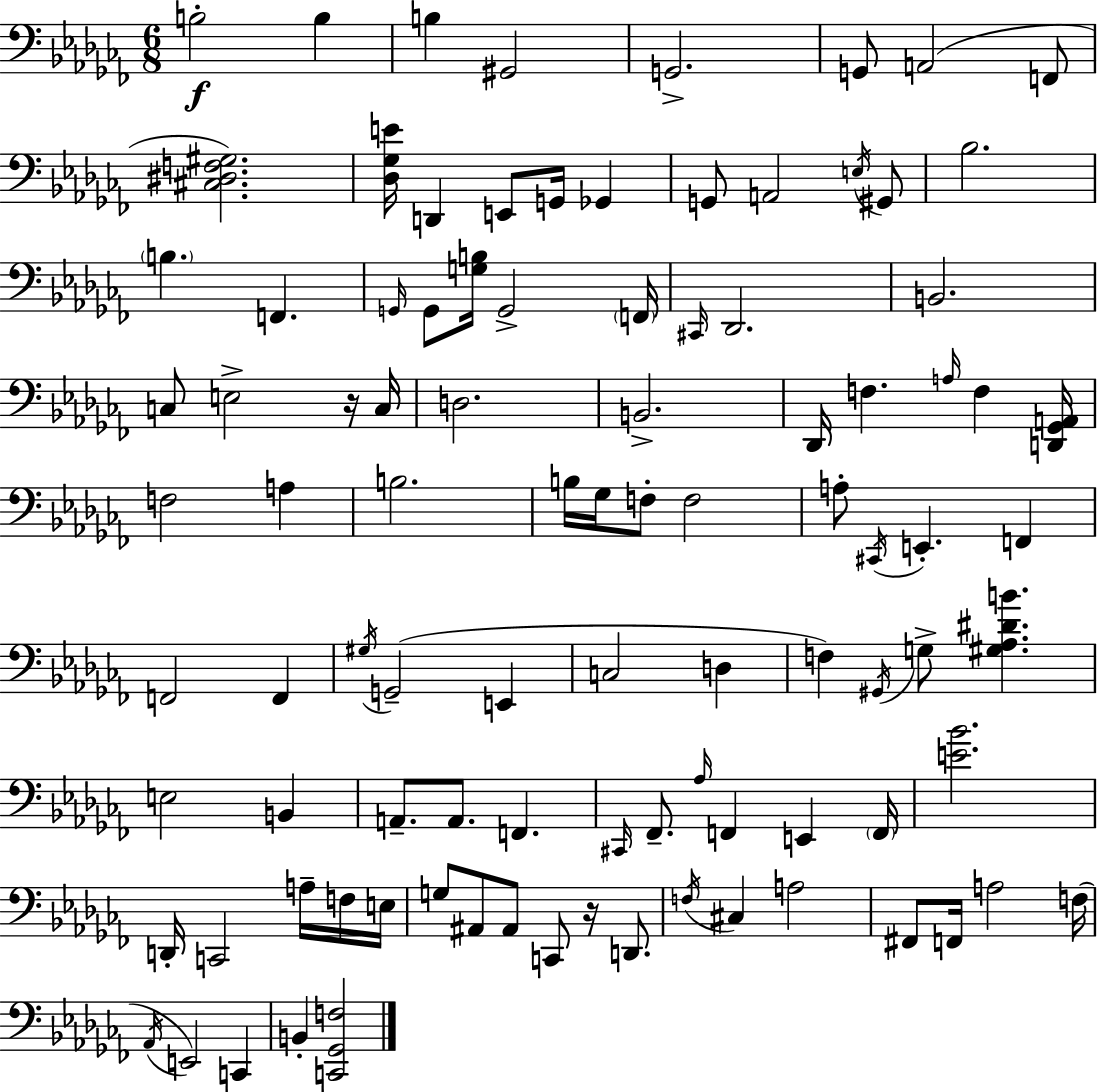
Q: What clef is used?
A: bass